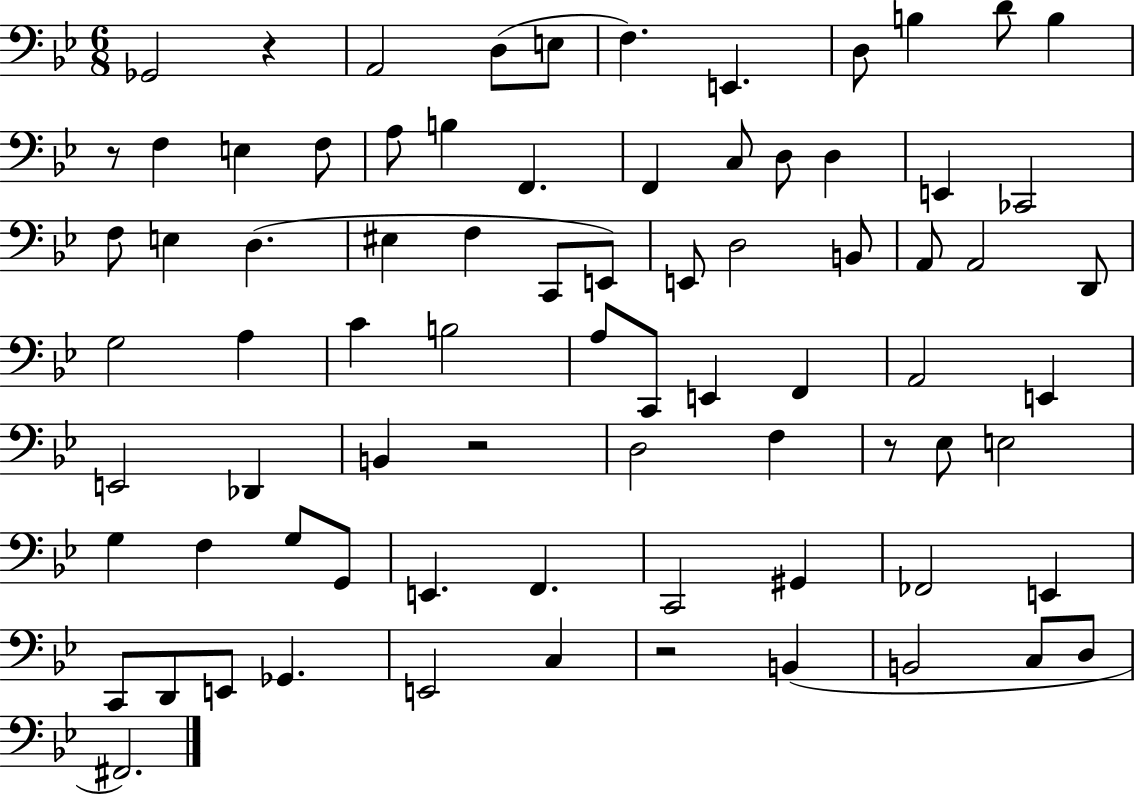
Gb2/h R/q A2/h D3/e E3/e F3/q. E2/q. D3/e B3/q D4/e B3/q R/e F3/q E3/q F3/e A3/e B3/q F2/q. F2/q C3/e D3/e D3/q E2/q Cb2/h F3/e E3/q D3/q. E#3/q F3/q C2/e E2/e E2/e D3/h B2/e A2/e A2/h D2/e G3/h A3/q C4/q B3/h A3/e C2/e E2/q F2/q A2/h E2/q E2/h Db2/q B2/q R/h D3/h F3/q R/e Eb3/e E3/h G3/q F3/q G3/e G2/e E2/q. F2/q. C2/h G#2/q Fb2/h E2/q C2/e D2/e E2/e Gb2/q. E2/h C3/q R/h B2/q B2/h C3/e D3/e F#2/h.